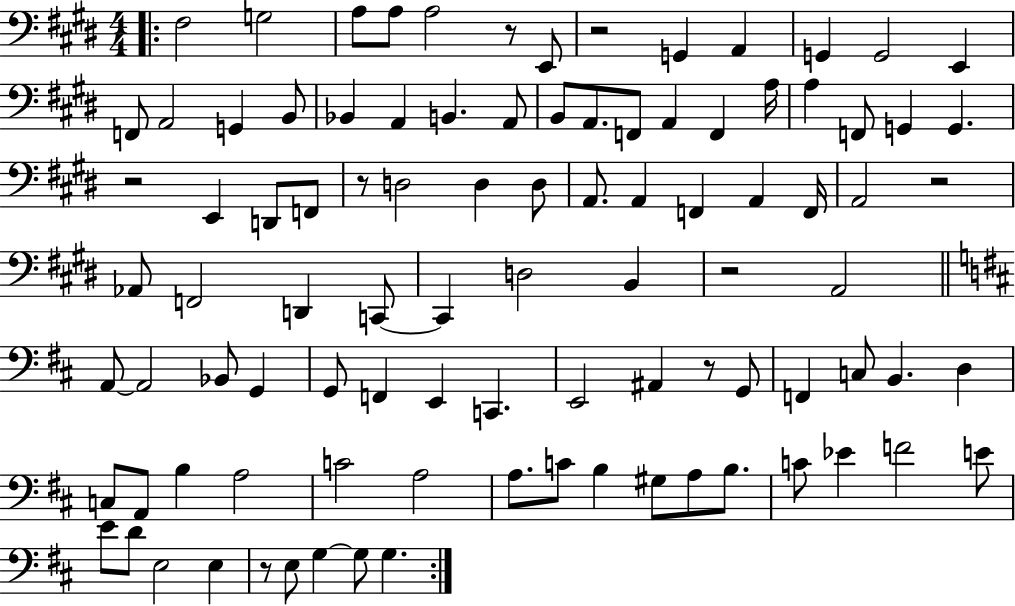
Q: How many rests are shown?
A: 8